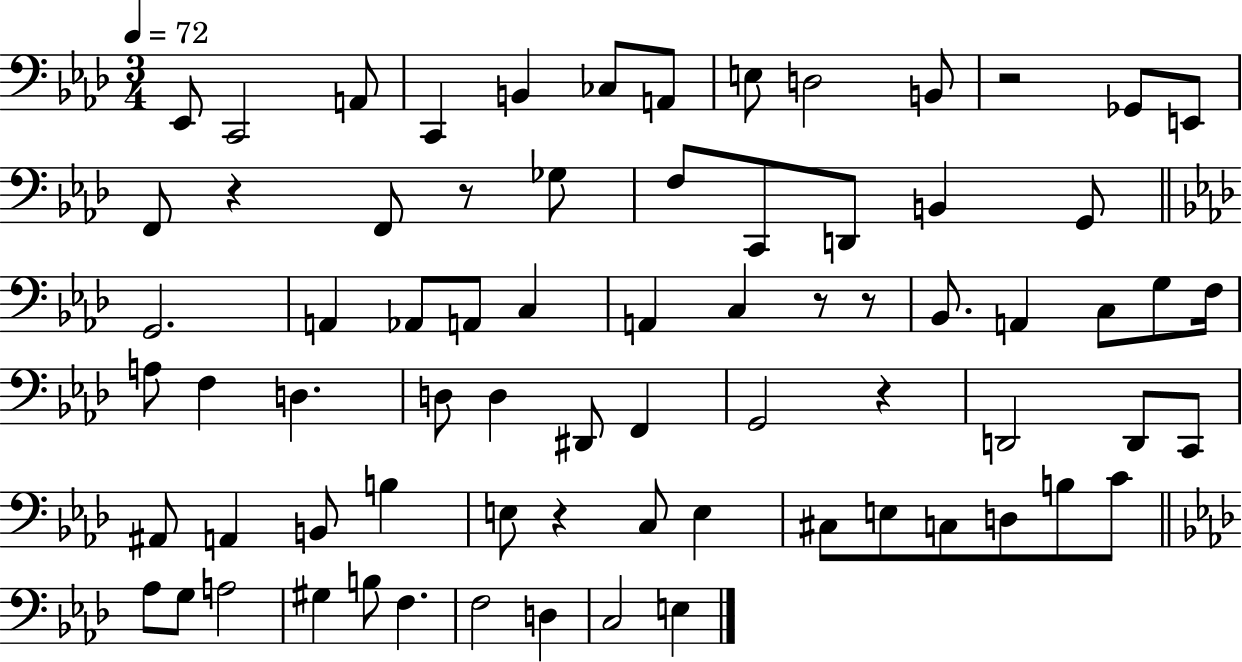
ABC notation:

X:1
T:
M:3/4
L:1/8
Q:1/4=72
K:Ab clef=bass
E,, C,,4 =A,, | C,,2 =B,,2 _C, =A,, | =E, =D,4 =B,, | z4 _G,, =E,, |
F,, z2 F,, z _G, | F, C,, =D,, =B,,2 G,, ||
K:Ab clef=bass
G,,6 | =A,,2 _A,, =A,, C,2 | =A,,2 C,2 z z | B,,3/2 =A,,2 C, G, F,/2 |
=A, F,2 =D,3 | =D, =D,2 ^D,, F,,2 | G,,4 z2 | =D,,4 =D,, C,, |
^A,, =A,,2 =B,, =B,2 | =E, z2 C, =E,2 | ^C, =E, =C, =D, =B, =C ||
K:Ab clef=bass
A, G, =A,4 | ^G,2 =B, F,3 | F,4 =D,2 | C,4 =E,2 |]